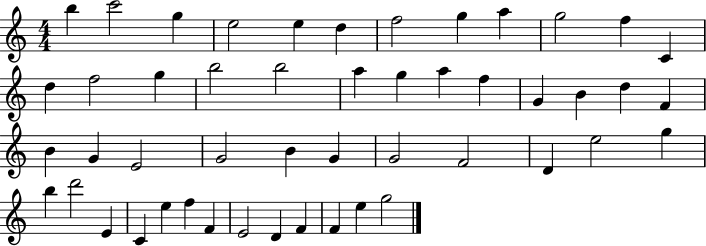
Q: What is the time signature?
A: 4/4